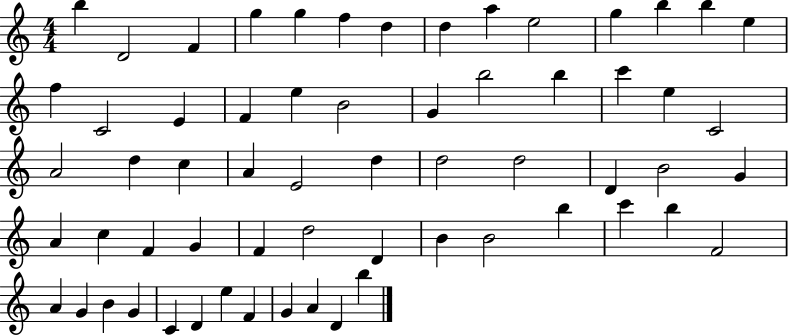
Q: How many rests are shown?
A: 0